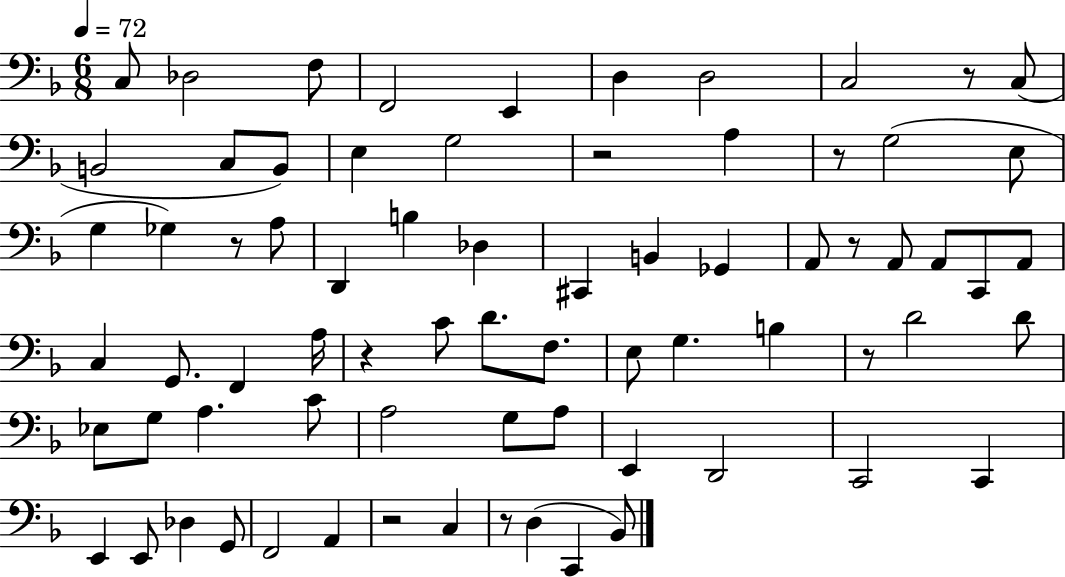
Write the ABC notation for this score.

X:1
T:
M:6/8
L:1/8
Q:1/4=72
K:F clef=bass
C, _D,4 F, | F,,4 E,,2 | D,2 D,4 | C,4 z (C, |
=B,,4 C, =B,,) | E,2 G,4 | z4 A,2 | z (G,4 E, |
G,2 _G,2) z A, | D,,2 =B,2 _D,2 | ^C,,2 =B,,2 _G,,2 | A,, z A,, A,, C,, A,, |
C,2 G,,3/2 F,,2 A,/2 | z2 C D3/2 F,3/2 | E, G,3 =B,2 | z D4 D |
_E, G, A,3 C | A,4 G, A, | E,,2 D,,4 | C,,4 C,,2 |
E,,2 E,, _D,2 G,, | F,,4 A,,2 | z4 C,2 | z (D,2 C,,2 B,,) |]